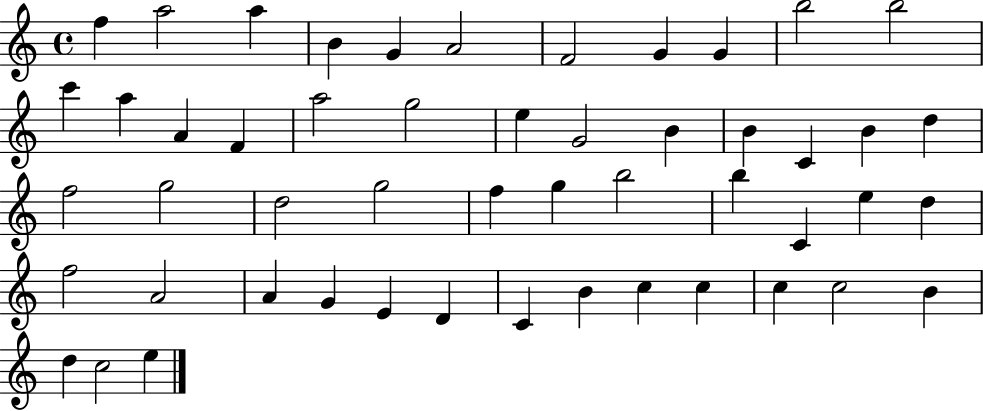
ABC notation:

X:1
T:
M:C
L:1/8
K:C
f2 a4 a2 | B2 G2 A4 | F4 G2 G2 | b4 b4 |
c'2 a2 A2 F2 | a4 g4 | e2 G4 B2 | B2 C2 B2 d2 |
f4 g4 | d4 g4 | f2 g2 b4 | b2 C2 e2 d2 |
f4 A4 | A2 G2 E2 D2 | C2 B2 c2 c2 | c2 c4 B2 |
d2 c4 e2 |]